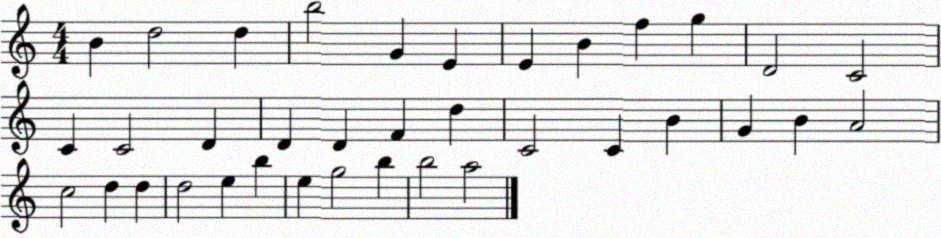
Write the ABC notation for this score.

X:1
T:
M:4/4
L:1/8
K:C
B2 d4 d2 | b4 G2 E2 | E2 B2 f2 g2 | D4 C4 |
C2 C4 D2 | D2 D2 F2 d2 | C4 C2 B2 | G2 B2 A4 |
c4 d2 d2 | d4 e2 b2 | e2 g4 b2 | b4 a4 |]